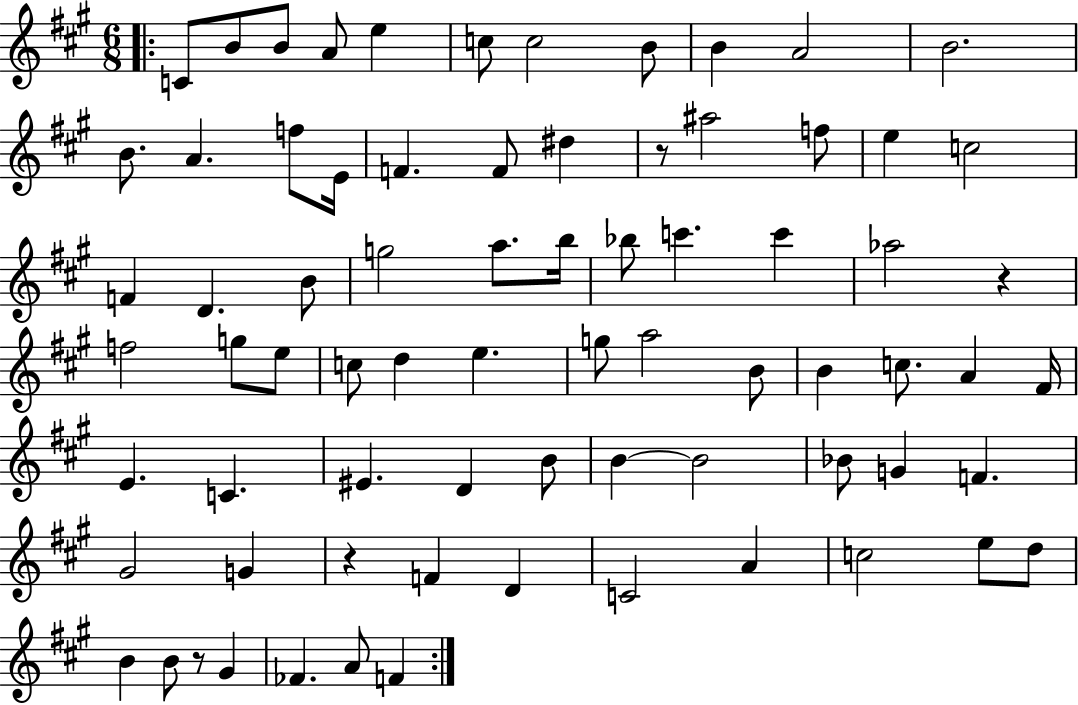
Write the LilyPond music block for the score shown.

{
  \clef treble
  \numericTimeSignature
  \time 6/8
  \key a \major
  \repeat volta 2 { \bar ".|:" c'8 b'8 b'8 a'8 e''4 | c''8 c''2 b'8 | b'4 a'2 | b'2. | \break b'8. a'4. f''8 e'16 | f'4. f'8 dis''4 | r8 ais''2 f''8 | e''4 c''2 | \break f'4 d'4. b'8 | g''2 a''8. b''16 | bes''8 c'''4. c'''4 | aes''2 r4 | \break f''2 g''8 e''8 | c''8 d''4 e''4. | g''8 a''2 b'8 | b'4 c''8. a'4 fis'16 | \break e'4. c'4. | eis'4. d'4 b'8 | b'4~ b'2 | bes'8 g'4 f'4. | \break gis'2 g'4 | r4 f'4 d'4 | c'2 a'4 | c''2 e''8 d''8 | \break b'4 b'8 r8 gis'4 | fes'4. a'8 f'4 | }
}